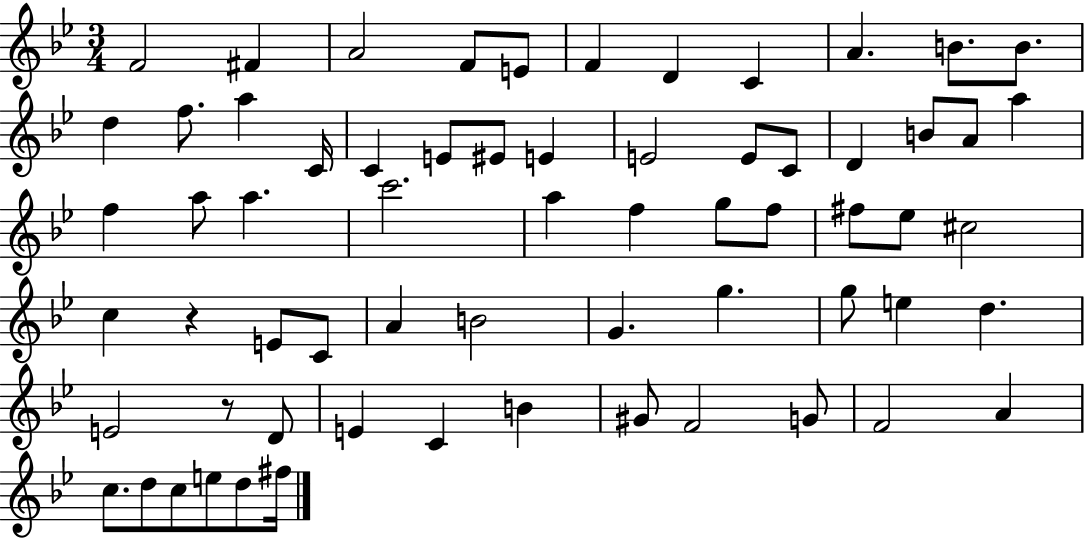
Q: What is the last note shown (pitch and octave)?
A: F#5